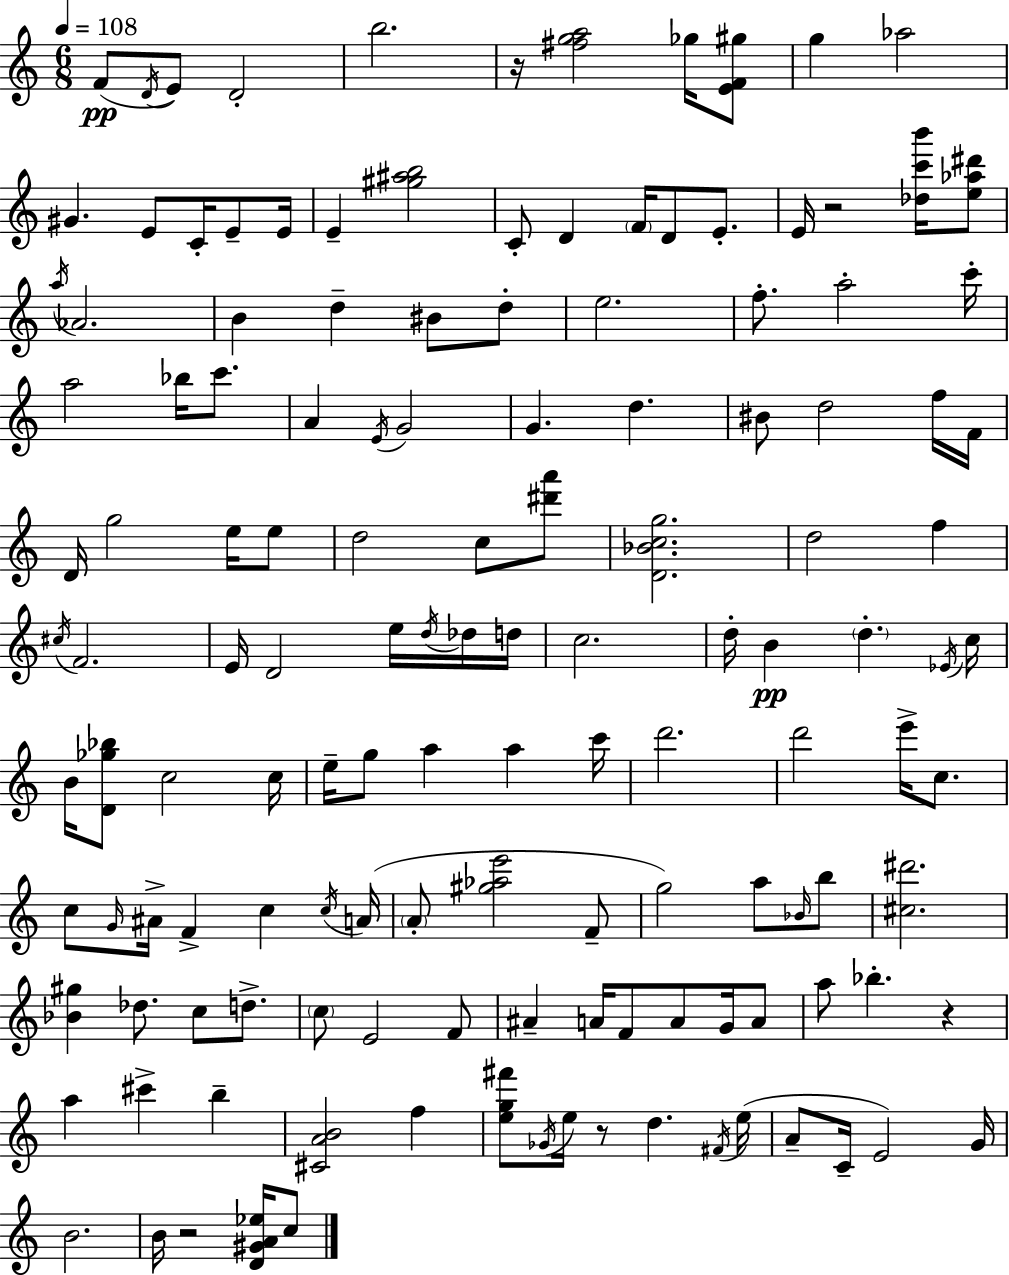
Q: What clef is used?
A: treble